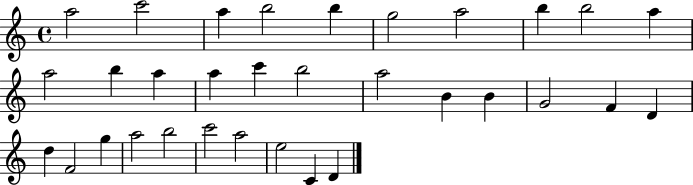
{
  \clef treble
  \time 4/4
  \defaultTimeSignature
  \key c \major
  a''2 c'''2 | a''4 b''2 b''4 | g''2 a''2 | b''4 b''2 a''4 | \break a''2 b''4 a''4 | a''4 c'''4 b''2 | a''2 b'4 b'4 | g'2 f'4 d'4 | \break d''4 f'2 g''4 | a''2 b''2 | c'''2 a''2 | e''2 c'4 d'4 | \break \bar "|."
}